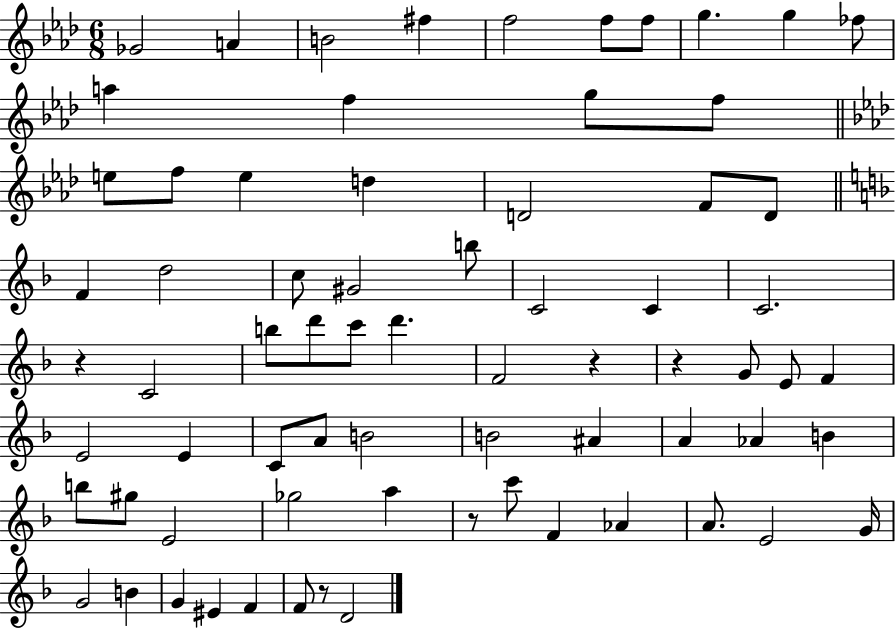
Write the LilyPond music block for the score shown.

{
  \clef treble
  \numericTimeSignature
  \time 6/8
  \key aes \major
  ges'2 a'4 | b'2 fis''4 | f''2 f''8 f''8 | g''4. g''4 fes''8 | \break a''4 f''4 g''8 f''8 | \bar "||" \break \key aes \major e''8 f''8 e''4 d''4 | d'2 f'8 d'8 | \bar "||" \break \key d \minor f'4 d''2 | c''8 gis'2 b''8 | c'2 c'4 | c'2. | \break r4 c'2 | b''8 d'''8 c'''8 d'''4. | f'2 r4 | r4 g'8 e'8 f'4 | \break e'2 e'4 | c'8 a'8 b'2 | b'2 ais'4 | a'4 aes'4 b'4 | \break b''8 gis''8 e'2 | ges''2 a''4 | r8 c'''8 f'4 aes'4 | a'8. e'2 g'16 | \break g'2 b'4 | g'4 eis'4 f'4 | f'8 r8 d'2 | \bar "|."
}